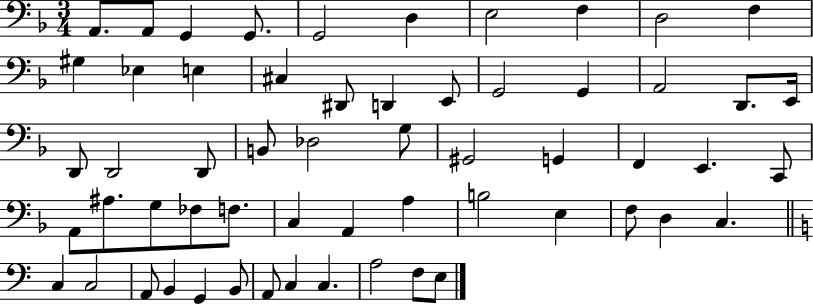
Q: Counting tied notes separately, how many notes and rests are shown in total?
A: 58